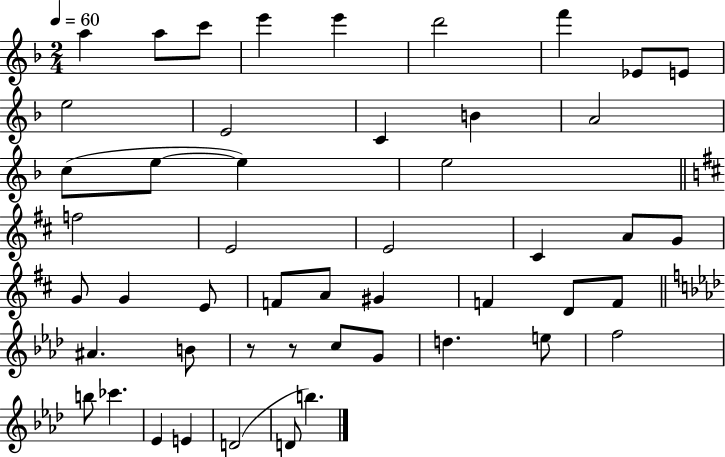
A5/q A5/e C6/e E6/q E6/q D6/h F6/q Eb4/e E4/e E5/h E4/h C4/q B4/q A4/h C5/e E5/e E5/q E5/h F5/h E4/h E4/h C#4/q A4/e G4/e G4/e G4/q E4/e F4/e A4/e G#4/q F4/q D4/e F4/e A#4/q. B4/e R/e R/e C5/e G4/e D5/q. E5/e F5/h B5/e Cb6/q. Eb4/q E4/q D4/h D4/e B5/q.